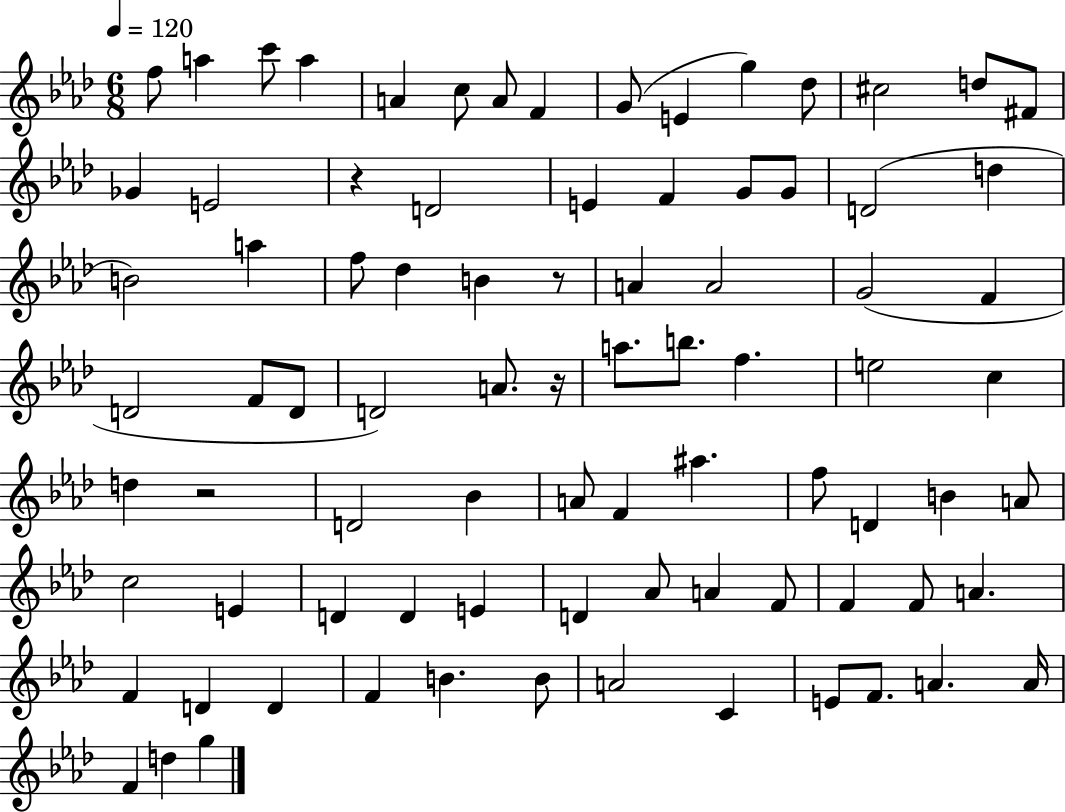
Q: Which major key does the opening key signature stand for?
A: Ab major